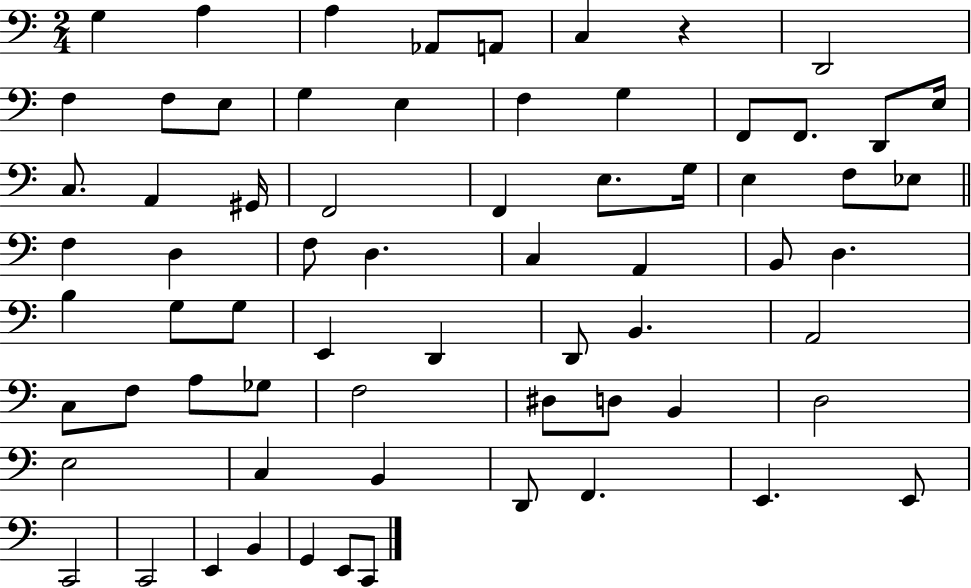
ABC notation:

X:1
T:
M:2/4
L:1/8
K:C clef=bass
G,2 A,2 | A,2 _A,, =A,, | C,2 z2 | D,,4 |
F,2 F, E, | G,2 E,2 | F,2 G,2 | F,, F,,3/2 D,, E,/2 |
C,3/2 A,,2 ^G,,/2 | F,,4 | F,,2 E,3/2 G,/2 | E,2 F, _E, ||
K:C clef=bass
F,2 D,2 | F, D,3 | C,2 A,,2 | B,, D,3 |
B,2 G, G, | E,,2 D,,2 | D,, B,,3 | A,,4 |
C, F, A, _G, | F,4 | ^D, =D, B,,2 | D,4 |
E,4 | C,2 B,,2 | D,, F,,3 | E,,3 E,, |
C,,4 | C,,4 | E,,2 B,,2 | G,,2 E,, C,, |]